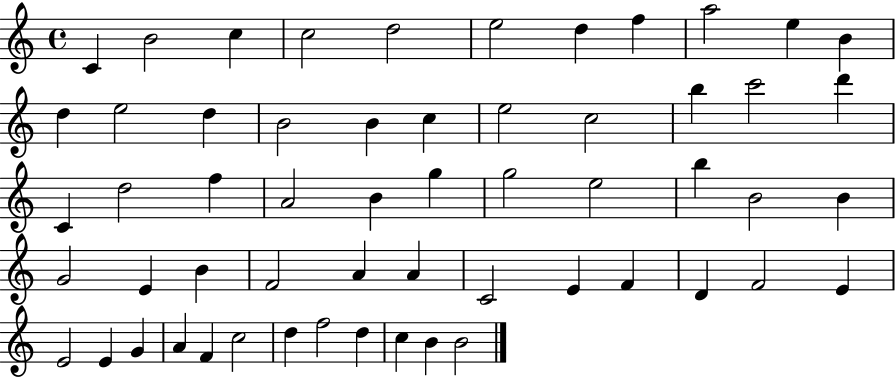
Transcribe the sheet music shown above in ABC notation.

X:1
T:
M:C
L:1/8
K:C
C2 B4 c2 | c4 d4 | e4 d2 f2 | a4 e2 B2 |
d2 e4 d2 | B4 B2 c2 | e4 c4 | b2 c'4 d'2 |
C2 d4 f2 | A4 B2 g2 | g4 e4 | b2 B4 B2 |
G4 E2 B2 | F4 A2 A2 | C4 E2 F2 | D2 F4 E2 |
E4 E2 G2 | A2 F2 c4 | d2 f4 d2 | c2 B2 B4 |]